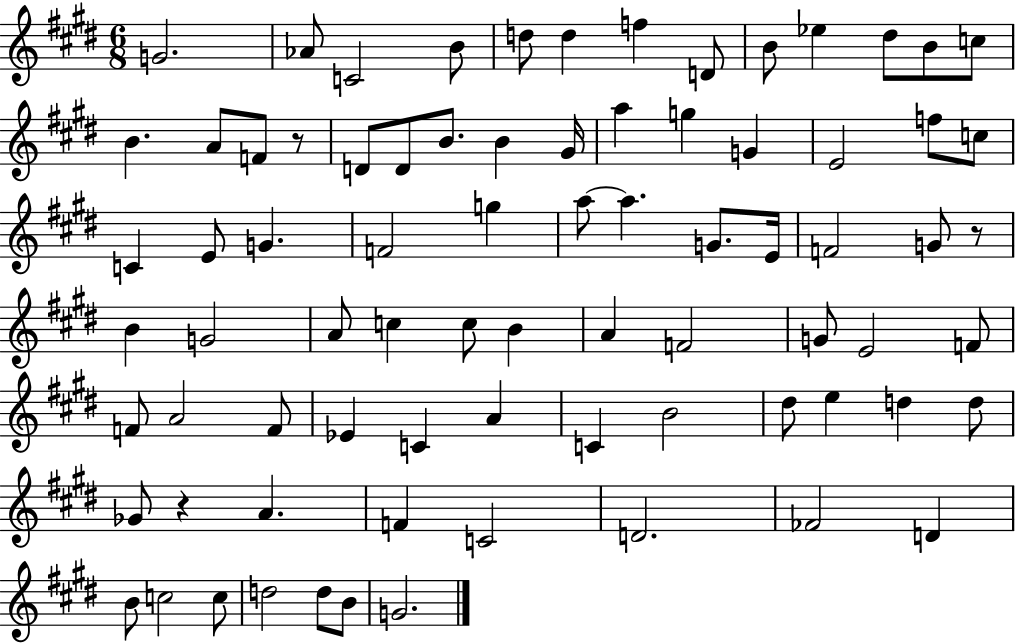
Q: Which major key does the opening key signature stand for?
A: E major